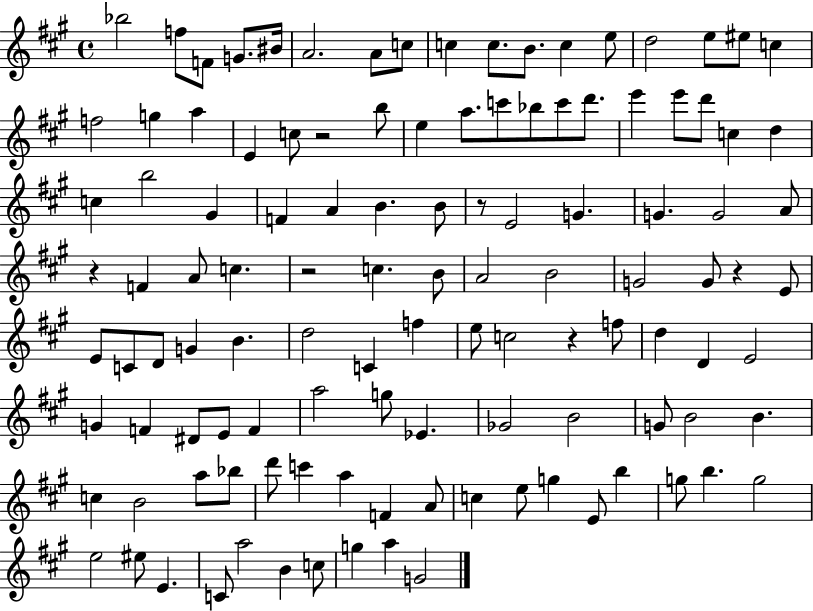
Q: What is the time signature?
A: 4/4